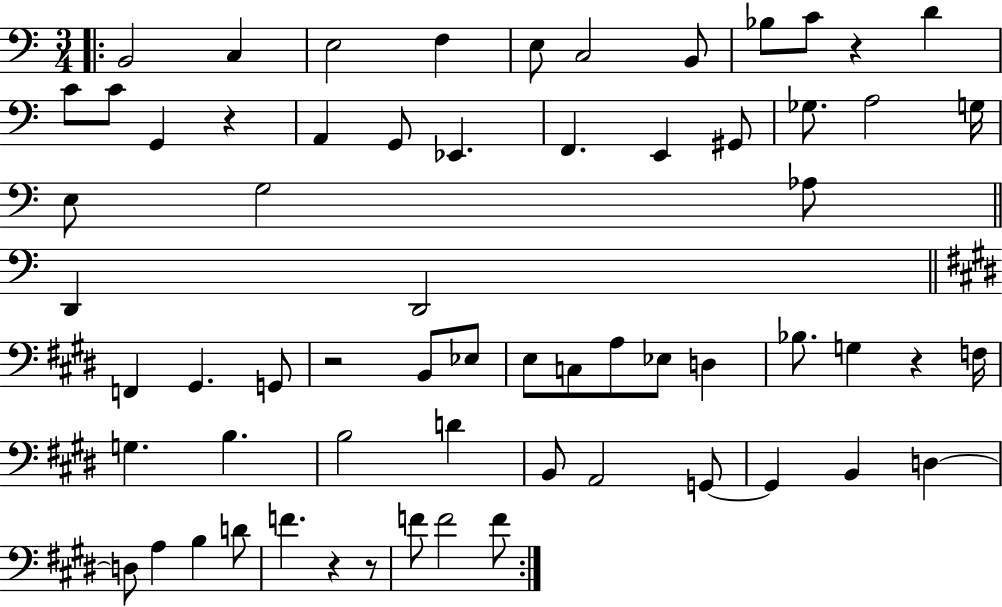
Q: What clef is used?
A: bass